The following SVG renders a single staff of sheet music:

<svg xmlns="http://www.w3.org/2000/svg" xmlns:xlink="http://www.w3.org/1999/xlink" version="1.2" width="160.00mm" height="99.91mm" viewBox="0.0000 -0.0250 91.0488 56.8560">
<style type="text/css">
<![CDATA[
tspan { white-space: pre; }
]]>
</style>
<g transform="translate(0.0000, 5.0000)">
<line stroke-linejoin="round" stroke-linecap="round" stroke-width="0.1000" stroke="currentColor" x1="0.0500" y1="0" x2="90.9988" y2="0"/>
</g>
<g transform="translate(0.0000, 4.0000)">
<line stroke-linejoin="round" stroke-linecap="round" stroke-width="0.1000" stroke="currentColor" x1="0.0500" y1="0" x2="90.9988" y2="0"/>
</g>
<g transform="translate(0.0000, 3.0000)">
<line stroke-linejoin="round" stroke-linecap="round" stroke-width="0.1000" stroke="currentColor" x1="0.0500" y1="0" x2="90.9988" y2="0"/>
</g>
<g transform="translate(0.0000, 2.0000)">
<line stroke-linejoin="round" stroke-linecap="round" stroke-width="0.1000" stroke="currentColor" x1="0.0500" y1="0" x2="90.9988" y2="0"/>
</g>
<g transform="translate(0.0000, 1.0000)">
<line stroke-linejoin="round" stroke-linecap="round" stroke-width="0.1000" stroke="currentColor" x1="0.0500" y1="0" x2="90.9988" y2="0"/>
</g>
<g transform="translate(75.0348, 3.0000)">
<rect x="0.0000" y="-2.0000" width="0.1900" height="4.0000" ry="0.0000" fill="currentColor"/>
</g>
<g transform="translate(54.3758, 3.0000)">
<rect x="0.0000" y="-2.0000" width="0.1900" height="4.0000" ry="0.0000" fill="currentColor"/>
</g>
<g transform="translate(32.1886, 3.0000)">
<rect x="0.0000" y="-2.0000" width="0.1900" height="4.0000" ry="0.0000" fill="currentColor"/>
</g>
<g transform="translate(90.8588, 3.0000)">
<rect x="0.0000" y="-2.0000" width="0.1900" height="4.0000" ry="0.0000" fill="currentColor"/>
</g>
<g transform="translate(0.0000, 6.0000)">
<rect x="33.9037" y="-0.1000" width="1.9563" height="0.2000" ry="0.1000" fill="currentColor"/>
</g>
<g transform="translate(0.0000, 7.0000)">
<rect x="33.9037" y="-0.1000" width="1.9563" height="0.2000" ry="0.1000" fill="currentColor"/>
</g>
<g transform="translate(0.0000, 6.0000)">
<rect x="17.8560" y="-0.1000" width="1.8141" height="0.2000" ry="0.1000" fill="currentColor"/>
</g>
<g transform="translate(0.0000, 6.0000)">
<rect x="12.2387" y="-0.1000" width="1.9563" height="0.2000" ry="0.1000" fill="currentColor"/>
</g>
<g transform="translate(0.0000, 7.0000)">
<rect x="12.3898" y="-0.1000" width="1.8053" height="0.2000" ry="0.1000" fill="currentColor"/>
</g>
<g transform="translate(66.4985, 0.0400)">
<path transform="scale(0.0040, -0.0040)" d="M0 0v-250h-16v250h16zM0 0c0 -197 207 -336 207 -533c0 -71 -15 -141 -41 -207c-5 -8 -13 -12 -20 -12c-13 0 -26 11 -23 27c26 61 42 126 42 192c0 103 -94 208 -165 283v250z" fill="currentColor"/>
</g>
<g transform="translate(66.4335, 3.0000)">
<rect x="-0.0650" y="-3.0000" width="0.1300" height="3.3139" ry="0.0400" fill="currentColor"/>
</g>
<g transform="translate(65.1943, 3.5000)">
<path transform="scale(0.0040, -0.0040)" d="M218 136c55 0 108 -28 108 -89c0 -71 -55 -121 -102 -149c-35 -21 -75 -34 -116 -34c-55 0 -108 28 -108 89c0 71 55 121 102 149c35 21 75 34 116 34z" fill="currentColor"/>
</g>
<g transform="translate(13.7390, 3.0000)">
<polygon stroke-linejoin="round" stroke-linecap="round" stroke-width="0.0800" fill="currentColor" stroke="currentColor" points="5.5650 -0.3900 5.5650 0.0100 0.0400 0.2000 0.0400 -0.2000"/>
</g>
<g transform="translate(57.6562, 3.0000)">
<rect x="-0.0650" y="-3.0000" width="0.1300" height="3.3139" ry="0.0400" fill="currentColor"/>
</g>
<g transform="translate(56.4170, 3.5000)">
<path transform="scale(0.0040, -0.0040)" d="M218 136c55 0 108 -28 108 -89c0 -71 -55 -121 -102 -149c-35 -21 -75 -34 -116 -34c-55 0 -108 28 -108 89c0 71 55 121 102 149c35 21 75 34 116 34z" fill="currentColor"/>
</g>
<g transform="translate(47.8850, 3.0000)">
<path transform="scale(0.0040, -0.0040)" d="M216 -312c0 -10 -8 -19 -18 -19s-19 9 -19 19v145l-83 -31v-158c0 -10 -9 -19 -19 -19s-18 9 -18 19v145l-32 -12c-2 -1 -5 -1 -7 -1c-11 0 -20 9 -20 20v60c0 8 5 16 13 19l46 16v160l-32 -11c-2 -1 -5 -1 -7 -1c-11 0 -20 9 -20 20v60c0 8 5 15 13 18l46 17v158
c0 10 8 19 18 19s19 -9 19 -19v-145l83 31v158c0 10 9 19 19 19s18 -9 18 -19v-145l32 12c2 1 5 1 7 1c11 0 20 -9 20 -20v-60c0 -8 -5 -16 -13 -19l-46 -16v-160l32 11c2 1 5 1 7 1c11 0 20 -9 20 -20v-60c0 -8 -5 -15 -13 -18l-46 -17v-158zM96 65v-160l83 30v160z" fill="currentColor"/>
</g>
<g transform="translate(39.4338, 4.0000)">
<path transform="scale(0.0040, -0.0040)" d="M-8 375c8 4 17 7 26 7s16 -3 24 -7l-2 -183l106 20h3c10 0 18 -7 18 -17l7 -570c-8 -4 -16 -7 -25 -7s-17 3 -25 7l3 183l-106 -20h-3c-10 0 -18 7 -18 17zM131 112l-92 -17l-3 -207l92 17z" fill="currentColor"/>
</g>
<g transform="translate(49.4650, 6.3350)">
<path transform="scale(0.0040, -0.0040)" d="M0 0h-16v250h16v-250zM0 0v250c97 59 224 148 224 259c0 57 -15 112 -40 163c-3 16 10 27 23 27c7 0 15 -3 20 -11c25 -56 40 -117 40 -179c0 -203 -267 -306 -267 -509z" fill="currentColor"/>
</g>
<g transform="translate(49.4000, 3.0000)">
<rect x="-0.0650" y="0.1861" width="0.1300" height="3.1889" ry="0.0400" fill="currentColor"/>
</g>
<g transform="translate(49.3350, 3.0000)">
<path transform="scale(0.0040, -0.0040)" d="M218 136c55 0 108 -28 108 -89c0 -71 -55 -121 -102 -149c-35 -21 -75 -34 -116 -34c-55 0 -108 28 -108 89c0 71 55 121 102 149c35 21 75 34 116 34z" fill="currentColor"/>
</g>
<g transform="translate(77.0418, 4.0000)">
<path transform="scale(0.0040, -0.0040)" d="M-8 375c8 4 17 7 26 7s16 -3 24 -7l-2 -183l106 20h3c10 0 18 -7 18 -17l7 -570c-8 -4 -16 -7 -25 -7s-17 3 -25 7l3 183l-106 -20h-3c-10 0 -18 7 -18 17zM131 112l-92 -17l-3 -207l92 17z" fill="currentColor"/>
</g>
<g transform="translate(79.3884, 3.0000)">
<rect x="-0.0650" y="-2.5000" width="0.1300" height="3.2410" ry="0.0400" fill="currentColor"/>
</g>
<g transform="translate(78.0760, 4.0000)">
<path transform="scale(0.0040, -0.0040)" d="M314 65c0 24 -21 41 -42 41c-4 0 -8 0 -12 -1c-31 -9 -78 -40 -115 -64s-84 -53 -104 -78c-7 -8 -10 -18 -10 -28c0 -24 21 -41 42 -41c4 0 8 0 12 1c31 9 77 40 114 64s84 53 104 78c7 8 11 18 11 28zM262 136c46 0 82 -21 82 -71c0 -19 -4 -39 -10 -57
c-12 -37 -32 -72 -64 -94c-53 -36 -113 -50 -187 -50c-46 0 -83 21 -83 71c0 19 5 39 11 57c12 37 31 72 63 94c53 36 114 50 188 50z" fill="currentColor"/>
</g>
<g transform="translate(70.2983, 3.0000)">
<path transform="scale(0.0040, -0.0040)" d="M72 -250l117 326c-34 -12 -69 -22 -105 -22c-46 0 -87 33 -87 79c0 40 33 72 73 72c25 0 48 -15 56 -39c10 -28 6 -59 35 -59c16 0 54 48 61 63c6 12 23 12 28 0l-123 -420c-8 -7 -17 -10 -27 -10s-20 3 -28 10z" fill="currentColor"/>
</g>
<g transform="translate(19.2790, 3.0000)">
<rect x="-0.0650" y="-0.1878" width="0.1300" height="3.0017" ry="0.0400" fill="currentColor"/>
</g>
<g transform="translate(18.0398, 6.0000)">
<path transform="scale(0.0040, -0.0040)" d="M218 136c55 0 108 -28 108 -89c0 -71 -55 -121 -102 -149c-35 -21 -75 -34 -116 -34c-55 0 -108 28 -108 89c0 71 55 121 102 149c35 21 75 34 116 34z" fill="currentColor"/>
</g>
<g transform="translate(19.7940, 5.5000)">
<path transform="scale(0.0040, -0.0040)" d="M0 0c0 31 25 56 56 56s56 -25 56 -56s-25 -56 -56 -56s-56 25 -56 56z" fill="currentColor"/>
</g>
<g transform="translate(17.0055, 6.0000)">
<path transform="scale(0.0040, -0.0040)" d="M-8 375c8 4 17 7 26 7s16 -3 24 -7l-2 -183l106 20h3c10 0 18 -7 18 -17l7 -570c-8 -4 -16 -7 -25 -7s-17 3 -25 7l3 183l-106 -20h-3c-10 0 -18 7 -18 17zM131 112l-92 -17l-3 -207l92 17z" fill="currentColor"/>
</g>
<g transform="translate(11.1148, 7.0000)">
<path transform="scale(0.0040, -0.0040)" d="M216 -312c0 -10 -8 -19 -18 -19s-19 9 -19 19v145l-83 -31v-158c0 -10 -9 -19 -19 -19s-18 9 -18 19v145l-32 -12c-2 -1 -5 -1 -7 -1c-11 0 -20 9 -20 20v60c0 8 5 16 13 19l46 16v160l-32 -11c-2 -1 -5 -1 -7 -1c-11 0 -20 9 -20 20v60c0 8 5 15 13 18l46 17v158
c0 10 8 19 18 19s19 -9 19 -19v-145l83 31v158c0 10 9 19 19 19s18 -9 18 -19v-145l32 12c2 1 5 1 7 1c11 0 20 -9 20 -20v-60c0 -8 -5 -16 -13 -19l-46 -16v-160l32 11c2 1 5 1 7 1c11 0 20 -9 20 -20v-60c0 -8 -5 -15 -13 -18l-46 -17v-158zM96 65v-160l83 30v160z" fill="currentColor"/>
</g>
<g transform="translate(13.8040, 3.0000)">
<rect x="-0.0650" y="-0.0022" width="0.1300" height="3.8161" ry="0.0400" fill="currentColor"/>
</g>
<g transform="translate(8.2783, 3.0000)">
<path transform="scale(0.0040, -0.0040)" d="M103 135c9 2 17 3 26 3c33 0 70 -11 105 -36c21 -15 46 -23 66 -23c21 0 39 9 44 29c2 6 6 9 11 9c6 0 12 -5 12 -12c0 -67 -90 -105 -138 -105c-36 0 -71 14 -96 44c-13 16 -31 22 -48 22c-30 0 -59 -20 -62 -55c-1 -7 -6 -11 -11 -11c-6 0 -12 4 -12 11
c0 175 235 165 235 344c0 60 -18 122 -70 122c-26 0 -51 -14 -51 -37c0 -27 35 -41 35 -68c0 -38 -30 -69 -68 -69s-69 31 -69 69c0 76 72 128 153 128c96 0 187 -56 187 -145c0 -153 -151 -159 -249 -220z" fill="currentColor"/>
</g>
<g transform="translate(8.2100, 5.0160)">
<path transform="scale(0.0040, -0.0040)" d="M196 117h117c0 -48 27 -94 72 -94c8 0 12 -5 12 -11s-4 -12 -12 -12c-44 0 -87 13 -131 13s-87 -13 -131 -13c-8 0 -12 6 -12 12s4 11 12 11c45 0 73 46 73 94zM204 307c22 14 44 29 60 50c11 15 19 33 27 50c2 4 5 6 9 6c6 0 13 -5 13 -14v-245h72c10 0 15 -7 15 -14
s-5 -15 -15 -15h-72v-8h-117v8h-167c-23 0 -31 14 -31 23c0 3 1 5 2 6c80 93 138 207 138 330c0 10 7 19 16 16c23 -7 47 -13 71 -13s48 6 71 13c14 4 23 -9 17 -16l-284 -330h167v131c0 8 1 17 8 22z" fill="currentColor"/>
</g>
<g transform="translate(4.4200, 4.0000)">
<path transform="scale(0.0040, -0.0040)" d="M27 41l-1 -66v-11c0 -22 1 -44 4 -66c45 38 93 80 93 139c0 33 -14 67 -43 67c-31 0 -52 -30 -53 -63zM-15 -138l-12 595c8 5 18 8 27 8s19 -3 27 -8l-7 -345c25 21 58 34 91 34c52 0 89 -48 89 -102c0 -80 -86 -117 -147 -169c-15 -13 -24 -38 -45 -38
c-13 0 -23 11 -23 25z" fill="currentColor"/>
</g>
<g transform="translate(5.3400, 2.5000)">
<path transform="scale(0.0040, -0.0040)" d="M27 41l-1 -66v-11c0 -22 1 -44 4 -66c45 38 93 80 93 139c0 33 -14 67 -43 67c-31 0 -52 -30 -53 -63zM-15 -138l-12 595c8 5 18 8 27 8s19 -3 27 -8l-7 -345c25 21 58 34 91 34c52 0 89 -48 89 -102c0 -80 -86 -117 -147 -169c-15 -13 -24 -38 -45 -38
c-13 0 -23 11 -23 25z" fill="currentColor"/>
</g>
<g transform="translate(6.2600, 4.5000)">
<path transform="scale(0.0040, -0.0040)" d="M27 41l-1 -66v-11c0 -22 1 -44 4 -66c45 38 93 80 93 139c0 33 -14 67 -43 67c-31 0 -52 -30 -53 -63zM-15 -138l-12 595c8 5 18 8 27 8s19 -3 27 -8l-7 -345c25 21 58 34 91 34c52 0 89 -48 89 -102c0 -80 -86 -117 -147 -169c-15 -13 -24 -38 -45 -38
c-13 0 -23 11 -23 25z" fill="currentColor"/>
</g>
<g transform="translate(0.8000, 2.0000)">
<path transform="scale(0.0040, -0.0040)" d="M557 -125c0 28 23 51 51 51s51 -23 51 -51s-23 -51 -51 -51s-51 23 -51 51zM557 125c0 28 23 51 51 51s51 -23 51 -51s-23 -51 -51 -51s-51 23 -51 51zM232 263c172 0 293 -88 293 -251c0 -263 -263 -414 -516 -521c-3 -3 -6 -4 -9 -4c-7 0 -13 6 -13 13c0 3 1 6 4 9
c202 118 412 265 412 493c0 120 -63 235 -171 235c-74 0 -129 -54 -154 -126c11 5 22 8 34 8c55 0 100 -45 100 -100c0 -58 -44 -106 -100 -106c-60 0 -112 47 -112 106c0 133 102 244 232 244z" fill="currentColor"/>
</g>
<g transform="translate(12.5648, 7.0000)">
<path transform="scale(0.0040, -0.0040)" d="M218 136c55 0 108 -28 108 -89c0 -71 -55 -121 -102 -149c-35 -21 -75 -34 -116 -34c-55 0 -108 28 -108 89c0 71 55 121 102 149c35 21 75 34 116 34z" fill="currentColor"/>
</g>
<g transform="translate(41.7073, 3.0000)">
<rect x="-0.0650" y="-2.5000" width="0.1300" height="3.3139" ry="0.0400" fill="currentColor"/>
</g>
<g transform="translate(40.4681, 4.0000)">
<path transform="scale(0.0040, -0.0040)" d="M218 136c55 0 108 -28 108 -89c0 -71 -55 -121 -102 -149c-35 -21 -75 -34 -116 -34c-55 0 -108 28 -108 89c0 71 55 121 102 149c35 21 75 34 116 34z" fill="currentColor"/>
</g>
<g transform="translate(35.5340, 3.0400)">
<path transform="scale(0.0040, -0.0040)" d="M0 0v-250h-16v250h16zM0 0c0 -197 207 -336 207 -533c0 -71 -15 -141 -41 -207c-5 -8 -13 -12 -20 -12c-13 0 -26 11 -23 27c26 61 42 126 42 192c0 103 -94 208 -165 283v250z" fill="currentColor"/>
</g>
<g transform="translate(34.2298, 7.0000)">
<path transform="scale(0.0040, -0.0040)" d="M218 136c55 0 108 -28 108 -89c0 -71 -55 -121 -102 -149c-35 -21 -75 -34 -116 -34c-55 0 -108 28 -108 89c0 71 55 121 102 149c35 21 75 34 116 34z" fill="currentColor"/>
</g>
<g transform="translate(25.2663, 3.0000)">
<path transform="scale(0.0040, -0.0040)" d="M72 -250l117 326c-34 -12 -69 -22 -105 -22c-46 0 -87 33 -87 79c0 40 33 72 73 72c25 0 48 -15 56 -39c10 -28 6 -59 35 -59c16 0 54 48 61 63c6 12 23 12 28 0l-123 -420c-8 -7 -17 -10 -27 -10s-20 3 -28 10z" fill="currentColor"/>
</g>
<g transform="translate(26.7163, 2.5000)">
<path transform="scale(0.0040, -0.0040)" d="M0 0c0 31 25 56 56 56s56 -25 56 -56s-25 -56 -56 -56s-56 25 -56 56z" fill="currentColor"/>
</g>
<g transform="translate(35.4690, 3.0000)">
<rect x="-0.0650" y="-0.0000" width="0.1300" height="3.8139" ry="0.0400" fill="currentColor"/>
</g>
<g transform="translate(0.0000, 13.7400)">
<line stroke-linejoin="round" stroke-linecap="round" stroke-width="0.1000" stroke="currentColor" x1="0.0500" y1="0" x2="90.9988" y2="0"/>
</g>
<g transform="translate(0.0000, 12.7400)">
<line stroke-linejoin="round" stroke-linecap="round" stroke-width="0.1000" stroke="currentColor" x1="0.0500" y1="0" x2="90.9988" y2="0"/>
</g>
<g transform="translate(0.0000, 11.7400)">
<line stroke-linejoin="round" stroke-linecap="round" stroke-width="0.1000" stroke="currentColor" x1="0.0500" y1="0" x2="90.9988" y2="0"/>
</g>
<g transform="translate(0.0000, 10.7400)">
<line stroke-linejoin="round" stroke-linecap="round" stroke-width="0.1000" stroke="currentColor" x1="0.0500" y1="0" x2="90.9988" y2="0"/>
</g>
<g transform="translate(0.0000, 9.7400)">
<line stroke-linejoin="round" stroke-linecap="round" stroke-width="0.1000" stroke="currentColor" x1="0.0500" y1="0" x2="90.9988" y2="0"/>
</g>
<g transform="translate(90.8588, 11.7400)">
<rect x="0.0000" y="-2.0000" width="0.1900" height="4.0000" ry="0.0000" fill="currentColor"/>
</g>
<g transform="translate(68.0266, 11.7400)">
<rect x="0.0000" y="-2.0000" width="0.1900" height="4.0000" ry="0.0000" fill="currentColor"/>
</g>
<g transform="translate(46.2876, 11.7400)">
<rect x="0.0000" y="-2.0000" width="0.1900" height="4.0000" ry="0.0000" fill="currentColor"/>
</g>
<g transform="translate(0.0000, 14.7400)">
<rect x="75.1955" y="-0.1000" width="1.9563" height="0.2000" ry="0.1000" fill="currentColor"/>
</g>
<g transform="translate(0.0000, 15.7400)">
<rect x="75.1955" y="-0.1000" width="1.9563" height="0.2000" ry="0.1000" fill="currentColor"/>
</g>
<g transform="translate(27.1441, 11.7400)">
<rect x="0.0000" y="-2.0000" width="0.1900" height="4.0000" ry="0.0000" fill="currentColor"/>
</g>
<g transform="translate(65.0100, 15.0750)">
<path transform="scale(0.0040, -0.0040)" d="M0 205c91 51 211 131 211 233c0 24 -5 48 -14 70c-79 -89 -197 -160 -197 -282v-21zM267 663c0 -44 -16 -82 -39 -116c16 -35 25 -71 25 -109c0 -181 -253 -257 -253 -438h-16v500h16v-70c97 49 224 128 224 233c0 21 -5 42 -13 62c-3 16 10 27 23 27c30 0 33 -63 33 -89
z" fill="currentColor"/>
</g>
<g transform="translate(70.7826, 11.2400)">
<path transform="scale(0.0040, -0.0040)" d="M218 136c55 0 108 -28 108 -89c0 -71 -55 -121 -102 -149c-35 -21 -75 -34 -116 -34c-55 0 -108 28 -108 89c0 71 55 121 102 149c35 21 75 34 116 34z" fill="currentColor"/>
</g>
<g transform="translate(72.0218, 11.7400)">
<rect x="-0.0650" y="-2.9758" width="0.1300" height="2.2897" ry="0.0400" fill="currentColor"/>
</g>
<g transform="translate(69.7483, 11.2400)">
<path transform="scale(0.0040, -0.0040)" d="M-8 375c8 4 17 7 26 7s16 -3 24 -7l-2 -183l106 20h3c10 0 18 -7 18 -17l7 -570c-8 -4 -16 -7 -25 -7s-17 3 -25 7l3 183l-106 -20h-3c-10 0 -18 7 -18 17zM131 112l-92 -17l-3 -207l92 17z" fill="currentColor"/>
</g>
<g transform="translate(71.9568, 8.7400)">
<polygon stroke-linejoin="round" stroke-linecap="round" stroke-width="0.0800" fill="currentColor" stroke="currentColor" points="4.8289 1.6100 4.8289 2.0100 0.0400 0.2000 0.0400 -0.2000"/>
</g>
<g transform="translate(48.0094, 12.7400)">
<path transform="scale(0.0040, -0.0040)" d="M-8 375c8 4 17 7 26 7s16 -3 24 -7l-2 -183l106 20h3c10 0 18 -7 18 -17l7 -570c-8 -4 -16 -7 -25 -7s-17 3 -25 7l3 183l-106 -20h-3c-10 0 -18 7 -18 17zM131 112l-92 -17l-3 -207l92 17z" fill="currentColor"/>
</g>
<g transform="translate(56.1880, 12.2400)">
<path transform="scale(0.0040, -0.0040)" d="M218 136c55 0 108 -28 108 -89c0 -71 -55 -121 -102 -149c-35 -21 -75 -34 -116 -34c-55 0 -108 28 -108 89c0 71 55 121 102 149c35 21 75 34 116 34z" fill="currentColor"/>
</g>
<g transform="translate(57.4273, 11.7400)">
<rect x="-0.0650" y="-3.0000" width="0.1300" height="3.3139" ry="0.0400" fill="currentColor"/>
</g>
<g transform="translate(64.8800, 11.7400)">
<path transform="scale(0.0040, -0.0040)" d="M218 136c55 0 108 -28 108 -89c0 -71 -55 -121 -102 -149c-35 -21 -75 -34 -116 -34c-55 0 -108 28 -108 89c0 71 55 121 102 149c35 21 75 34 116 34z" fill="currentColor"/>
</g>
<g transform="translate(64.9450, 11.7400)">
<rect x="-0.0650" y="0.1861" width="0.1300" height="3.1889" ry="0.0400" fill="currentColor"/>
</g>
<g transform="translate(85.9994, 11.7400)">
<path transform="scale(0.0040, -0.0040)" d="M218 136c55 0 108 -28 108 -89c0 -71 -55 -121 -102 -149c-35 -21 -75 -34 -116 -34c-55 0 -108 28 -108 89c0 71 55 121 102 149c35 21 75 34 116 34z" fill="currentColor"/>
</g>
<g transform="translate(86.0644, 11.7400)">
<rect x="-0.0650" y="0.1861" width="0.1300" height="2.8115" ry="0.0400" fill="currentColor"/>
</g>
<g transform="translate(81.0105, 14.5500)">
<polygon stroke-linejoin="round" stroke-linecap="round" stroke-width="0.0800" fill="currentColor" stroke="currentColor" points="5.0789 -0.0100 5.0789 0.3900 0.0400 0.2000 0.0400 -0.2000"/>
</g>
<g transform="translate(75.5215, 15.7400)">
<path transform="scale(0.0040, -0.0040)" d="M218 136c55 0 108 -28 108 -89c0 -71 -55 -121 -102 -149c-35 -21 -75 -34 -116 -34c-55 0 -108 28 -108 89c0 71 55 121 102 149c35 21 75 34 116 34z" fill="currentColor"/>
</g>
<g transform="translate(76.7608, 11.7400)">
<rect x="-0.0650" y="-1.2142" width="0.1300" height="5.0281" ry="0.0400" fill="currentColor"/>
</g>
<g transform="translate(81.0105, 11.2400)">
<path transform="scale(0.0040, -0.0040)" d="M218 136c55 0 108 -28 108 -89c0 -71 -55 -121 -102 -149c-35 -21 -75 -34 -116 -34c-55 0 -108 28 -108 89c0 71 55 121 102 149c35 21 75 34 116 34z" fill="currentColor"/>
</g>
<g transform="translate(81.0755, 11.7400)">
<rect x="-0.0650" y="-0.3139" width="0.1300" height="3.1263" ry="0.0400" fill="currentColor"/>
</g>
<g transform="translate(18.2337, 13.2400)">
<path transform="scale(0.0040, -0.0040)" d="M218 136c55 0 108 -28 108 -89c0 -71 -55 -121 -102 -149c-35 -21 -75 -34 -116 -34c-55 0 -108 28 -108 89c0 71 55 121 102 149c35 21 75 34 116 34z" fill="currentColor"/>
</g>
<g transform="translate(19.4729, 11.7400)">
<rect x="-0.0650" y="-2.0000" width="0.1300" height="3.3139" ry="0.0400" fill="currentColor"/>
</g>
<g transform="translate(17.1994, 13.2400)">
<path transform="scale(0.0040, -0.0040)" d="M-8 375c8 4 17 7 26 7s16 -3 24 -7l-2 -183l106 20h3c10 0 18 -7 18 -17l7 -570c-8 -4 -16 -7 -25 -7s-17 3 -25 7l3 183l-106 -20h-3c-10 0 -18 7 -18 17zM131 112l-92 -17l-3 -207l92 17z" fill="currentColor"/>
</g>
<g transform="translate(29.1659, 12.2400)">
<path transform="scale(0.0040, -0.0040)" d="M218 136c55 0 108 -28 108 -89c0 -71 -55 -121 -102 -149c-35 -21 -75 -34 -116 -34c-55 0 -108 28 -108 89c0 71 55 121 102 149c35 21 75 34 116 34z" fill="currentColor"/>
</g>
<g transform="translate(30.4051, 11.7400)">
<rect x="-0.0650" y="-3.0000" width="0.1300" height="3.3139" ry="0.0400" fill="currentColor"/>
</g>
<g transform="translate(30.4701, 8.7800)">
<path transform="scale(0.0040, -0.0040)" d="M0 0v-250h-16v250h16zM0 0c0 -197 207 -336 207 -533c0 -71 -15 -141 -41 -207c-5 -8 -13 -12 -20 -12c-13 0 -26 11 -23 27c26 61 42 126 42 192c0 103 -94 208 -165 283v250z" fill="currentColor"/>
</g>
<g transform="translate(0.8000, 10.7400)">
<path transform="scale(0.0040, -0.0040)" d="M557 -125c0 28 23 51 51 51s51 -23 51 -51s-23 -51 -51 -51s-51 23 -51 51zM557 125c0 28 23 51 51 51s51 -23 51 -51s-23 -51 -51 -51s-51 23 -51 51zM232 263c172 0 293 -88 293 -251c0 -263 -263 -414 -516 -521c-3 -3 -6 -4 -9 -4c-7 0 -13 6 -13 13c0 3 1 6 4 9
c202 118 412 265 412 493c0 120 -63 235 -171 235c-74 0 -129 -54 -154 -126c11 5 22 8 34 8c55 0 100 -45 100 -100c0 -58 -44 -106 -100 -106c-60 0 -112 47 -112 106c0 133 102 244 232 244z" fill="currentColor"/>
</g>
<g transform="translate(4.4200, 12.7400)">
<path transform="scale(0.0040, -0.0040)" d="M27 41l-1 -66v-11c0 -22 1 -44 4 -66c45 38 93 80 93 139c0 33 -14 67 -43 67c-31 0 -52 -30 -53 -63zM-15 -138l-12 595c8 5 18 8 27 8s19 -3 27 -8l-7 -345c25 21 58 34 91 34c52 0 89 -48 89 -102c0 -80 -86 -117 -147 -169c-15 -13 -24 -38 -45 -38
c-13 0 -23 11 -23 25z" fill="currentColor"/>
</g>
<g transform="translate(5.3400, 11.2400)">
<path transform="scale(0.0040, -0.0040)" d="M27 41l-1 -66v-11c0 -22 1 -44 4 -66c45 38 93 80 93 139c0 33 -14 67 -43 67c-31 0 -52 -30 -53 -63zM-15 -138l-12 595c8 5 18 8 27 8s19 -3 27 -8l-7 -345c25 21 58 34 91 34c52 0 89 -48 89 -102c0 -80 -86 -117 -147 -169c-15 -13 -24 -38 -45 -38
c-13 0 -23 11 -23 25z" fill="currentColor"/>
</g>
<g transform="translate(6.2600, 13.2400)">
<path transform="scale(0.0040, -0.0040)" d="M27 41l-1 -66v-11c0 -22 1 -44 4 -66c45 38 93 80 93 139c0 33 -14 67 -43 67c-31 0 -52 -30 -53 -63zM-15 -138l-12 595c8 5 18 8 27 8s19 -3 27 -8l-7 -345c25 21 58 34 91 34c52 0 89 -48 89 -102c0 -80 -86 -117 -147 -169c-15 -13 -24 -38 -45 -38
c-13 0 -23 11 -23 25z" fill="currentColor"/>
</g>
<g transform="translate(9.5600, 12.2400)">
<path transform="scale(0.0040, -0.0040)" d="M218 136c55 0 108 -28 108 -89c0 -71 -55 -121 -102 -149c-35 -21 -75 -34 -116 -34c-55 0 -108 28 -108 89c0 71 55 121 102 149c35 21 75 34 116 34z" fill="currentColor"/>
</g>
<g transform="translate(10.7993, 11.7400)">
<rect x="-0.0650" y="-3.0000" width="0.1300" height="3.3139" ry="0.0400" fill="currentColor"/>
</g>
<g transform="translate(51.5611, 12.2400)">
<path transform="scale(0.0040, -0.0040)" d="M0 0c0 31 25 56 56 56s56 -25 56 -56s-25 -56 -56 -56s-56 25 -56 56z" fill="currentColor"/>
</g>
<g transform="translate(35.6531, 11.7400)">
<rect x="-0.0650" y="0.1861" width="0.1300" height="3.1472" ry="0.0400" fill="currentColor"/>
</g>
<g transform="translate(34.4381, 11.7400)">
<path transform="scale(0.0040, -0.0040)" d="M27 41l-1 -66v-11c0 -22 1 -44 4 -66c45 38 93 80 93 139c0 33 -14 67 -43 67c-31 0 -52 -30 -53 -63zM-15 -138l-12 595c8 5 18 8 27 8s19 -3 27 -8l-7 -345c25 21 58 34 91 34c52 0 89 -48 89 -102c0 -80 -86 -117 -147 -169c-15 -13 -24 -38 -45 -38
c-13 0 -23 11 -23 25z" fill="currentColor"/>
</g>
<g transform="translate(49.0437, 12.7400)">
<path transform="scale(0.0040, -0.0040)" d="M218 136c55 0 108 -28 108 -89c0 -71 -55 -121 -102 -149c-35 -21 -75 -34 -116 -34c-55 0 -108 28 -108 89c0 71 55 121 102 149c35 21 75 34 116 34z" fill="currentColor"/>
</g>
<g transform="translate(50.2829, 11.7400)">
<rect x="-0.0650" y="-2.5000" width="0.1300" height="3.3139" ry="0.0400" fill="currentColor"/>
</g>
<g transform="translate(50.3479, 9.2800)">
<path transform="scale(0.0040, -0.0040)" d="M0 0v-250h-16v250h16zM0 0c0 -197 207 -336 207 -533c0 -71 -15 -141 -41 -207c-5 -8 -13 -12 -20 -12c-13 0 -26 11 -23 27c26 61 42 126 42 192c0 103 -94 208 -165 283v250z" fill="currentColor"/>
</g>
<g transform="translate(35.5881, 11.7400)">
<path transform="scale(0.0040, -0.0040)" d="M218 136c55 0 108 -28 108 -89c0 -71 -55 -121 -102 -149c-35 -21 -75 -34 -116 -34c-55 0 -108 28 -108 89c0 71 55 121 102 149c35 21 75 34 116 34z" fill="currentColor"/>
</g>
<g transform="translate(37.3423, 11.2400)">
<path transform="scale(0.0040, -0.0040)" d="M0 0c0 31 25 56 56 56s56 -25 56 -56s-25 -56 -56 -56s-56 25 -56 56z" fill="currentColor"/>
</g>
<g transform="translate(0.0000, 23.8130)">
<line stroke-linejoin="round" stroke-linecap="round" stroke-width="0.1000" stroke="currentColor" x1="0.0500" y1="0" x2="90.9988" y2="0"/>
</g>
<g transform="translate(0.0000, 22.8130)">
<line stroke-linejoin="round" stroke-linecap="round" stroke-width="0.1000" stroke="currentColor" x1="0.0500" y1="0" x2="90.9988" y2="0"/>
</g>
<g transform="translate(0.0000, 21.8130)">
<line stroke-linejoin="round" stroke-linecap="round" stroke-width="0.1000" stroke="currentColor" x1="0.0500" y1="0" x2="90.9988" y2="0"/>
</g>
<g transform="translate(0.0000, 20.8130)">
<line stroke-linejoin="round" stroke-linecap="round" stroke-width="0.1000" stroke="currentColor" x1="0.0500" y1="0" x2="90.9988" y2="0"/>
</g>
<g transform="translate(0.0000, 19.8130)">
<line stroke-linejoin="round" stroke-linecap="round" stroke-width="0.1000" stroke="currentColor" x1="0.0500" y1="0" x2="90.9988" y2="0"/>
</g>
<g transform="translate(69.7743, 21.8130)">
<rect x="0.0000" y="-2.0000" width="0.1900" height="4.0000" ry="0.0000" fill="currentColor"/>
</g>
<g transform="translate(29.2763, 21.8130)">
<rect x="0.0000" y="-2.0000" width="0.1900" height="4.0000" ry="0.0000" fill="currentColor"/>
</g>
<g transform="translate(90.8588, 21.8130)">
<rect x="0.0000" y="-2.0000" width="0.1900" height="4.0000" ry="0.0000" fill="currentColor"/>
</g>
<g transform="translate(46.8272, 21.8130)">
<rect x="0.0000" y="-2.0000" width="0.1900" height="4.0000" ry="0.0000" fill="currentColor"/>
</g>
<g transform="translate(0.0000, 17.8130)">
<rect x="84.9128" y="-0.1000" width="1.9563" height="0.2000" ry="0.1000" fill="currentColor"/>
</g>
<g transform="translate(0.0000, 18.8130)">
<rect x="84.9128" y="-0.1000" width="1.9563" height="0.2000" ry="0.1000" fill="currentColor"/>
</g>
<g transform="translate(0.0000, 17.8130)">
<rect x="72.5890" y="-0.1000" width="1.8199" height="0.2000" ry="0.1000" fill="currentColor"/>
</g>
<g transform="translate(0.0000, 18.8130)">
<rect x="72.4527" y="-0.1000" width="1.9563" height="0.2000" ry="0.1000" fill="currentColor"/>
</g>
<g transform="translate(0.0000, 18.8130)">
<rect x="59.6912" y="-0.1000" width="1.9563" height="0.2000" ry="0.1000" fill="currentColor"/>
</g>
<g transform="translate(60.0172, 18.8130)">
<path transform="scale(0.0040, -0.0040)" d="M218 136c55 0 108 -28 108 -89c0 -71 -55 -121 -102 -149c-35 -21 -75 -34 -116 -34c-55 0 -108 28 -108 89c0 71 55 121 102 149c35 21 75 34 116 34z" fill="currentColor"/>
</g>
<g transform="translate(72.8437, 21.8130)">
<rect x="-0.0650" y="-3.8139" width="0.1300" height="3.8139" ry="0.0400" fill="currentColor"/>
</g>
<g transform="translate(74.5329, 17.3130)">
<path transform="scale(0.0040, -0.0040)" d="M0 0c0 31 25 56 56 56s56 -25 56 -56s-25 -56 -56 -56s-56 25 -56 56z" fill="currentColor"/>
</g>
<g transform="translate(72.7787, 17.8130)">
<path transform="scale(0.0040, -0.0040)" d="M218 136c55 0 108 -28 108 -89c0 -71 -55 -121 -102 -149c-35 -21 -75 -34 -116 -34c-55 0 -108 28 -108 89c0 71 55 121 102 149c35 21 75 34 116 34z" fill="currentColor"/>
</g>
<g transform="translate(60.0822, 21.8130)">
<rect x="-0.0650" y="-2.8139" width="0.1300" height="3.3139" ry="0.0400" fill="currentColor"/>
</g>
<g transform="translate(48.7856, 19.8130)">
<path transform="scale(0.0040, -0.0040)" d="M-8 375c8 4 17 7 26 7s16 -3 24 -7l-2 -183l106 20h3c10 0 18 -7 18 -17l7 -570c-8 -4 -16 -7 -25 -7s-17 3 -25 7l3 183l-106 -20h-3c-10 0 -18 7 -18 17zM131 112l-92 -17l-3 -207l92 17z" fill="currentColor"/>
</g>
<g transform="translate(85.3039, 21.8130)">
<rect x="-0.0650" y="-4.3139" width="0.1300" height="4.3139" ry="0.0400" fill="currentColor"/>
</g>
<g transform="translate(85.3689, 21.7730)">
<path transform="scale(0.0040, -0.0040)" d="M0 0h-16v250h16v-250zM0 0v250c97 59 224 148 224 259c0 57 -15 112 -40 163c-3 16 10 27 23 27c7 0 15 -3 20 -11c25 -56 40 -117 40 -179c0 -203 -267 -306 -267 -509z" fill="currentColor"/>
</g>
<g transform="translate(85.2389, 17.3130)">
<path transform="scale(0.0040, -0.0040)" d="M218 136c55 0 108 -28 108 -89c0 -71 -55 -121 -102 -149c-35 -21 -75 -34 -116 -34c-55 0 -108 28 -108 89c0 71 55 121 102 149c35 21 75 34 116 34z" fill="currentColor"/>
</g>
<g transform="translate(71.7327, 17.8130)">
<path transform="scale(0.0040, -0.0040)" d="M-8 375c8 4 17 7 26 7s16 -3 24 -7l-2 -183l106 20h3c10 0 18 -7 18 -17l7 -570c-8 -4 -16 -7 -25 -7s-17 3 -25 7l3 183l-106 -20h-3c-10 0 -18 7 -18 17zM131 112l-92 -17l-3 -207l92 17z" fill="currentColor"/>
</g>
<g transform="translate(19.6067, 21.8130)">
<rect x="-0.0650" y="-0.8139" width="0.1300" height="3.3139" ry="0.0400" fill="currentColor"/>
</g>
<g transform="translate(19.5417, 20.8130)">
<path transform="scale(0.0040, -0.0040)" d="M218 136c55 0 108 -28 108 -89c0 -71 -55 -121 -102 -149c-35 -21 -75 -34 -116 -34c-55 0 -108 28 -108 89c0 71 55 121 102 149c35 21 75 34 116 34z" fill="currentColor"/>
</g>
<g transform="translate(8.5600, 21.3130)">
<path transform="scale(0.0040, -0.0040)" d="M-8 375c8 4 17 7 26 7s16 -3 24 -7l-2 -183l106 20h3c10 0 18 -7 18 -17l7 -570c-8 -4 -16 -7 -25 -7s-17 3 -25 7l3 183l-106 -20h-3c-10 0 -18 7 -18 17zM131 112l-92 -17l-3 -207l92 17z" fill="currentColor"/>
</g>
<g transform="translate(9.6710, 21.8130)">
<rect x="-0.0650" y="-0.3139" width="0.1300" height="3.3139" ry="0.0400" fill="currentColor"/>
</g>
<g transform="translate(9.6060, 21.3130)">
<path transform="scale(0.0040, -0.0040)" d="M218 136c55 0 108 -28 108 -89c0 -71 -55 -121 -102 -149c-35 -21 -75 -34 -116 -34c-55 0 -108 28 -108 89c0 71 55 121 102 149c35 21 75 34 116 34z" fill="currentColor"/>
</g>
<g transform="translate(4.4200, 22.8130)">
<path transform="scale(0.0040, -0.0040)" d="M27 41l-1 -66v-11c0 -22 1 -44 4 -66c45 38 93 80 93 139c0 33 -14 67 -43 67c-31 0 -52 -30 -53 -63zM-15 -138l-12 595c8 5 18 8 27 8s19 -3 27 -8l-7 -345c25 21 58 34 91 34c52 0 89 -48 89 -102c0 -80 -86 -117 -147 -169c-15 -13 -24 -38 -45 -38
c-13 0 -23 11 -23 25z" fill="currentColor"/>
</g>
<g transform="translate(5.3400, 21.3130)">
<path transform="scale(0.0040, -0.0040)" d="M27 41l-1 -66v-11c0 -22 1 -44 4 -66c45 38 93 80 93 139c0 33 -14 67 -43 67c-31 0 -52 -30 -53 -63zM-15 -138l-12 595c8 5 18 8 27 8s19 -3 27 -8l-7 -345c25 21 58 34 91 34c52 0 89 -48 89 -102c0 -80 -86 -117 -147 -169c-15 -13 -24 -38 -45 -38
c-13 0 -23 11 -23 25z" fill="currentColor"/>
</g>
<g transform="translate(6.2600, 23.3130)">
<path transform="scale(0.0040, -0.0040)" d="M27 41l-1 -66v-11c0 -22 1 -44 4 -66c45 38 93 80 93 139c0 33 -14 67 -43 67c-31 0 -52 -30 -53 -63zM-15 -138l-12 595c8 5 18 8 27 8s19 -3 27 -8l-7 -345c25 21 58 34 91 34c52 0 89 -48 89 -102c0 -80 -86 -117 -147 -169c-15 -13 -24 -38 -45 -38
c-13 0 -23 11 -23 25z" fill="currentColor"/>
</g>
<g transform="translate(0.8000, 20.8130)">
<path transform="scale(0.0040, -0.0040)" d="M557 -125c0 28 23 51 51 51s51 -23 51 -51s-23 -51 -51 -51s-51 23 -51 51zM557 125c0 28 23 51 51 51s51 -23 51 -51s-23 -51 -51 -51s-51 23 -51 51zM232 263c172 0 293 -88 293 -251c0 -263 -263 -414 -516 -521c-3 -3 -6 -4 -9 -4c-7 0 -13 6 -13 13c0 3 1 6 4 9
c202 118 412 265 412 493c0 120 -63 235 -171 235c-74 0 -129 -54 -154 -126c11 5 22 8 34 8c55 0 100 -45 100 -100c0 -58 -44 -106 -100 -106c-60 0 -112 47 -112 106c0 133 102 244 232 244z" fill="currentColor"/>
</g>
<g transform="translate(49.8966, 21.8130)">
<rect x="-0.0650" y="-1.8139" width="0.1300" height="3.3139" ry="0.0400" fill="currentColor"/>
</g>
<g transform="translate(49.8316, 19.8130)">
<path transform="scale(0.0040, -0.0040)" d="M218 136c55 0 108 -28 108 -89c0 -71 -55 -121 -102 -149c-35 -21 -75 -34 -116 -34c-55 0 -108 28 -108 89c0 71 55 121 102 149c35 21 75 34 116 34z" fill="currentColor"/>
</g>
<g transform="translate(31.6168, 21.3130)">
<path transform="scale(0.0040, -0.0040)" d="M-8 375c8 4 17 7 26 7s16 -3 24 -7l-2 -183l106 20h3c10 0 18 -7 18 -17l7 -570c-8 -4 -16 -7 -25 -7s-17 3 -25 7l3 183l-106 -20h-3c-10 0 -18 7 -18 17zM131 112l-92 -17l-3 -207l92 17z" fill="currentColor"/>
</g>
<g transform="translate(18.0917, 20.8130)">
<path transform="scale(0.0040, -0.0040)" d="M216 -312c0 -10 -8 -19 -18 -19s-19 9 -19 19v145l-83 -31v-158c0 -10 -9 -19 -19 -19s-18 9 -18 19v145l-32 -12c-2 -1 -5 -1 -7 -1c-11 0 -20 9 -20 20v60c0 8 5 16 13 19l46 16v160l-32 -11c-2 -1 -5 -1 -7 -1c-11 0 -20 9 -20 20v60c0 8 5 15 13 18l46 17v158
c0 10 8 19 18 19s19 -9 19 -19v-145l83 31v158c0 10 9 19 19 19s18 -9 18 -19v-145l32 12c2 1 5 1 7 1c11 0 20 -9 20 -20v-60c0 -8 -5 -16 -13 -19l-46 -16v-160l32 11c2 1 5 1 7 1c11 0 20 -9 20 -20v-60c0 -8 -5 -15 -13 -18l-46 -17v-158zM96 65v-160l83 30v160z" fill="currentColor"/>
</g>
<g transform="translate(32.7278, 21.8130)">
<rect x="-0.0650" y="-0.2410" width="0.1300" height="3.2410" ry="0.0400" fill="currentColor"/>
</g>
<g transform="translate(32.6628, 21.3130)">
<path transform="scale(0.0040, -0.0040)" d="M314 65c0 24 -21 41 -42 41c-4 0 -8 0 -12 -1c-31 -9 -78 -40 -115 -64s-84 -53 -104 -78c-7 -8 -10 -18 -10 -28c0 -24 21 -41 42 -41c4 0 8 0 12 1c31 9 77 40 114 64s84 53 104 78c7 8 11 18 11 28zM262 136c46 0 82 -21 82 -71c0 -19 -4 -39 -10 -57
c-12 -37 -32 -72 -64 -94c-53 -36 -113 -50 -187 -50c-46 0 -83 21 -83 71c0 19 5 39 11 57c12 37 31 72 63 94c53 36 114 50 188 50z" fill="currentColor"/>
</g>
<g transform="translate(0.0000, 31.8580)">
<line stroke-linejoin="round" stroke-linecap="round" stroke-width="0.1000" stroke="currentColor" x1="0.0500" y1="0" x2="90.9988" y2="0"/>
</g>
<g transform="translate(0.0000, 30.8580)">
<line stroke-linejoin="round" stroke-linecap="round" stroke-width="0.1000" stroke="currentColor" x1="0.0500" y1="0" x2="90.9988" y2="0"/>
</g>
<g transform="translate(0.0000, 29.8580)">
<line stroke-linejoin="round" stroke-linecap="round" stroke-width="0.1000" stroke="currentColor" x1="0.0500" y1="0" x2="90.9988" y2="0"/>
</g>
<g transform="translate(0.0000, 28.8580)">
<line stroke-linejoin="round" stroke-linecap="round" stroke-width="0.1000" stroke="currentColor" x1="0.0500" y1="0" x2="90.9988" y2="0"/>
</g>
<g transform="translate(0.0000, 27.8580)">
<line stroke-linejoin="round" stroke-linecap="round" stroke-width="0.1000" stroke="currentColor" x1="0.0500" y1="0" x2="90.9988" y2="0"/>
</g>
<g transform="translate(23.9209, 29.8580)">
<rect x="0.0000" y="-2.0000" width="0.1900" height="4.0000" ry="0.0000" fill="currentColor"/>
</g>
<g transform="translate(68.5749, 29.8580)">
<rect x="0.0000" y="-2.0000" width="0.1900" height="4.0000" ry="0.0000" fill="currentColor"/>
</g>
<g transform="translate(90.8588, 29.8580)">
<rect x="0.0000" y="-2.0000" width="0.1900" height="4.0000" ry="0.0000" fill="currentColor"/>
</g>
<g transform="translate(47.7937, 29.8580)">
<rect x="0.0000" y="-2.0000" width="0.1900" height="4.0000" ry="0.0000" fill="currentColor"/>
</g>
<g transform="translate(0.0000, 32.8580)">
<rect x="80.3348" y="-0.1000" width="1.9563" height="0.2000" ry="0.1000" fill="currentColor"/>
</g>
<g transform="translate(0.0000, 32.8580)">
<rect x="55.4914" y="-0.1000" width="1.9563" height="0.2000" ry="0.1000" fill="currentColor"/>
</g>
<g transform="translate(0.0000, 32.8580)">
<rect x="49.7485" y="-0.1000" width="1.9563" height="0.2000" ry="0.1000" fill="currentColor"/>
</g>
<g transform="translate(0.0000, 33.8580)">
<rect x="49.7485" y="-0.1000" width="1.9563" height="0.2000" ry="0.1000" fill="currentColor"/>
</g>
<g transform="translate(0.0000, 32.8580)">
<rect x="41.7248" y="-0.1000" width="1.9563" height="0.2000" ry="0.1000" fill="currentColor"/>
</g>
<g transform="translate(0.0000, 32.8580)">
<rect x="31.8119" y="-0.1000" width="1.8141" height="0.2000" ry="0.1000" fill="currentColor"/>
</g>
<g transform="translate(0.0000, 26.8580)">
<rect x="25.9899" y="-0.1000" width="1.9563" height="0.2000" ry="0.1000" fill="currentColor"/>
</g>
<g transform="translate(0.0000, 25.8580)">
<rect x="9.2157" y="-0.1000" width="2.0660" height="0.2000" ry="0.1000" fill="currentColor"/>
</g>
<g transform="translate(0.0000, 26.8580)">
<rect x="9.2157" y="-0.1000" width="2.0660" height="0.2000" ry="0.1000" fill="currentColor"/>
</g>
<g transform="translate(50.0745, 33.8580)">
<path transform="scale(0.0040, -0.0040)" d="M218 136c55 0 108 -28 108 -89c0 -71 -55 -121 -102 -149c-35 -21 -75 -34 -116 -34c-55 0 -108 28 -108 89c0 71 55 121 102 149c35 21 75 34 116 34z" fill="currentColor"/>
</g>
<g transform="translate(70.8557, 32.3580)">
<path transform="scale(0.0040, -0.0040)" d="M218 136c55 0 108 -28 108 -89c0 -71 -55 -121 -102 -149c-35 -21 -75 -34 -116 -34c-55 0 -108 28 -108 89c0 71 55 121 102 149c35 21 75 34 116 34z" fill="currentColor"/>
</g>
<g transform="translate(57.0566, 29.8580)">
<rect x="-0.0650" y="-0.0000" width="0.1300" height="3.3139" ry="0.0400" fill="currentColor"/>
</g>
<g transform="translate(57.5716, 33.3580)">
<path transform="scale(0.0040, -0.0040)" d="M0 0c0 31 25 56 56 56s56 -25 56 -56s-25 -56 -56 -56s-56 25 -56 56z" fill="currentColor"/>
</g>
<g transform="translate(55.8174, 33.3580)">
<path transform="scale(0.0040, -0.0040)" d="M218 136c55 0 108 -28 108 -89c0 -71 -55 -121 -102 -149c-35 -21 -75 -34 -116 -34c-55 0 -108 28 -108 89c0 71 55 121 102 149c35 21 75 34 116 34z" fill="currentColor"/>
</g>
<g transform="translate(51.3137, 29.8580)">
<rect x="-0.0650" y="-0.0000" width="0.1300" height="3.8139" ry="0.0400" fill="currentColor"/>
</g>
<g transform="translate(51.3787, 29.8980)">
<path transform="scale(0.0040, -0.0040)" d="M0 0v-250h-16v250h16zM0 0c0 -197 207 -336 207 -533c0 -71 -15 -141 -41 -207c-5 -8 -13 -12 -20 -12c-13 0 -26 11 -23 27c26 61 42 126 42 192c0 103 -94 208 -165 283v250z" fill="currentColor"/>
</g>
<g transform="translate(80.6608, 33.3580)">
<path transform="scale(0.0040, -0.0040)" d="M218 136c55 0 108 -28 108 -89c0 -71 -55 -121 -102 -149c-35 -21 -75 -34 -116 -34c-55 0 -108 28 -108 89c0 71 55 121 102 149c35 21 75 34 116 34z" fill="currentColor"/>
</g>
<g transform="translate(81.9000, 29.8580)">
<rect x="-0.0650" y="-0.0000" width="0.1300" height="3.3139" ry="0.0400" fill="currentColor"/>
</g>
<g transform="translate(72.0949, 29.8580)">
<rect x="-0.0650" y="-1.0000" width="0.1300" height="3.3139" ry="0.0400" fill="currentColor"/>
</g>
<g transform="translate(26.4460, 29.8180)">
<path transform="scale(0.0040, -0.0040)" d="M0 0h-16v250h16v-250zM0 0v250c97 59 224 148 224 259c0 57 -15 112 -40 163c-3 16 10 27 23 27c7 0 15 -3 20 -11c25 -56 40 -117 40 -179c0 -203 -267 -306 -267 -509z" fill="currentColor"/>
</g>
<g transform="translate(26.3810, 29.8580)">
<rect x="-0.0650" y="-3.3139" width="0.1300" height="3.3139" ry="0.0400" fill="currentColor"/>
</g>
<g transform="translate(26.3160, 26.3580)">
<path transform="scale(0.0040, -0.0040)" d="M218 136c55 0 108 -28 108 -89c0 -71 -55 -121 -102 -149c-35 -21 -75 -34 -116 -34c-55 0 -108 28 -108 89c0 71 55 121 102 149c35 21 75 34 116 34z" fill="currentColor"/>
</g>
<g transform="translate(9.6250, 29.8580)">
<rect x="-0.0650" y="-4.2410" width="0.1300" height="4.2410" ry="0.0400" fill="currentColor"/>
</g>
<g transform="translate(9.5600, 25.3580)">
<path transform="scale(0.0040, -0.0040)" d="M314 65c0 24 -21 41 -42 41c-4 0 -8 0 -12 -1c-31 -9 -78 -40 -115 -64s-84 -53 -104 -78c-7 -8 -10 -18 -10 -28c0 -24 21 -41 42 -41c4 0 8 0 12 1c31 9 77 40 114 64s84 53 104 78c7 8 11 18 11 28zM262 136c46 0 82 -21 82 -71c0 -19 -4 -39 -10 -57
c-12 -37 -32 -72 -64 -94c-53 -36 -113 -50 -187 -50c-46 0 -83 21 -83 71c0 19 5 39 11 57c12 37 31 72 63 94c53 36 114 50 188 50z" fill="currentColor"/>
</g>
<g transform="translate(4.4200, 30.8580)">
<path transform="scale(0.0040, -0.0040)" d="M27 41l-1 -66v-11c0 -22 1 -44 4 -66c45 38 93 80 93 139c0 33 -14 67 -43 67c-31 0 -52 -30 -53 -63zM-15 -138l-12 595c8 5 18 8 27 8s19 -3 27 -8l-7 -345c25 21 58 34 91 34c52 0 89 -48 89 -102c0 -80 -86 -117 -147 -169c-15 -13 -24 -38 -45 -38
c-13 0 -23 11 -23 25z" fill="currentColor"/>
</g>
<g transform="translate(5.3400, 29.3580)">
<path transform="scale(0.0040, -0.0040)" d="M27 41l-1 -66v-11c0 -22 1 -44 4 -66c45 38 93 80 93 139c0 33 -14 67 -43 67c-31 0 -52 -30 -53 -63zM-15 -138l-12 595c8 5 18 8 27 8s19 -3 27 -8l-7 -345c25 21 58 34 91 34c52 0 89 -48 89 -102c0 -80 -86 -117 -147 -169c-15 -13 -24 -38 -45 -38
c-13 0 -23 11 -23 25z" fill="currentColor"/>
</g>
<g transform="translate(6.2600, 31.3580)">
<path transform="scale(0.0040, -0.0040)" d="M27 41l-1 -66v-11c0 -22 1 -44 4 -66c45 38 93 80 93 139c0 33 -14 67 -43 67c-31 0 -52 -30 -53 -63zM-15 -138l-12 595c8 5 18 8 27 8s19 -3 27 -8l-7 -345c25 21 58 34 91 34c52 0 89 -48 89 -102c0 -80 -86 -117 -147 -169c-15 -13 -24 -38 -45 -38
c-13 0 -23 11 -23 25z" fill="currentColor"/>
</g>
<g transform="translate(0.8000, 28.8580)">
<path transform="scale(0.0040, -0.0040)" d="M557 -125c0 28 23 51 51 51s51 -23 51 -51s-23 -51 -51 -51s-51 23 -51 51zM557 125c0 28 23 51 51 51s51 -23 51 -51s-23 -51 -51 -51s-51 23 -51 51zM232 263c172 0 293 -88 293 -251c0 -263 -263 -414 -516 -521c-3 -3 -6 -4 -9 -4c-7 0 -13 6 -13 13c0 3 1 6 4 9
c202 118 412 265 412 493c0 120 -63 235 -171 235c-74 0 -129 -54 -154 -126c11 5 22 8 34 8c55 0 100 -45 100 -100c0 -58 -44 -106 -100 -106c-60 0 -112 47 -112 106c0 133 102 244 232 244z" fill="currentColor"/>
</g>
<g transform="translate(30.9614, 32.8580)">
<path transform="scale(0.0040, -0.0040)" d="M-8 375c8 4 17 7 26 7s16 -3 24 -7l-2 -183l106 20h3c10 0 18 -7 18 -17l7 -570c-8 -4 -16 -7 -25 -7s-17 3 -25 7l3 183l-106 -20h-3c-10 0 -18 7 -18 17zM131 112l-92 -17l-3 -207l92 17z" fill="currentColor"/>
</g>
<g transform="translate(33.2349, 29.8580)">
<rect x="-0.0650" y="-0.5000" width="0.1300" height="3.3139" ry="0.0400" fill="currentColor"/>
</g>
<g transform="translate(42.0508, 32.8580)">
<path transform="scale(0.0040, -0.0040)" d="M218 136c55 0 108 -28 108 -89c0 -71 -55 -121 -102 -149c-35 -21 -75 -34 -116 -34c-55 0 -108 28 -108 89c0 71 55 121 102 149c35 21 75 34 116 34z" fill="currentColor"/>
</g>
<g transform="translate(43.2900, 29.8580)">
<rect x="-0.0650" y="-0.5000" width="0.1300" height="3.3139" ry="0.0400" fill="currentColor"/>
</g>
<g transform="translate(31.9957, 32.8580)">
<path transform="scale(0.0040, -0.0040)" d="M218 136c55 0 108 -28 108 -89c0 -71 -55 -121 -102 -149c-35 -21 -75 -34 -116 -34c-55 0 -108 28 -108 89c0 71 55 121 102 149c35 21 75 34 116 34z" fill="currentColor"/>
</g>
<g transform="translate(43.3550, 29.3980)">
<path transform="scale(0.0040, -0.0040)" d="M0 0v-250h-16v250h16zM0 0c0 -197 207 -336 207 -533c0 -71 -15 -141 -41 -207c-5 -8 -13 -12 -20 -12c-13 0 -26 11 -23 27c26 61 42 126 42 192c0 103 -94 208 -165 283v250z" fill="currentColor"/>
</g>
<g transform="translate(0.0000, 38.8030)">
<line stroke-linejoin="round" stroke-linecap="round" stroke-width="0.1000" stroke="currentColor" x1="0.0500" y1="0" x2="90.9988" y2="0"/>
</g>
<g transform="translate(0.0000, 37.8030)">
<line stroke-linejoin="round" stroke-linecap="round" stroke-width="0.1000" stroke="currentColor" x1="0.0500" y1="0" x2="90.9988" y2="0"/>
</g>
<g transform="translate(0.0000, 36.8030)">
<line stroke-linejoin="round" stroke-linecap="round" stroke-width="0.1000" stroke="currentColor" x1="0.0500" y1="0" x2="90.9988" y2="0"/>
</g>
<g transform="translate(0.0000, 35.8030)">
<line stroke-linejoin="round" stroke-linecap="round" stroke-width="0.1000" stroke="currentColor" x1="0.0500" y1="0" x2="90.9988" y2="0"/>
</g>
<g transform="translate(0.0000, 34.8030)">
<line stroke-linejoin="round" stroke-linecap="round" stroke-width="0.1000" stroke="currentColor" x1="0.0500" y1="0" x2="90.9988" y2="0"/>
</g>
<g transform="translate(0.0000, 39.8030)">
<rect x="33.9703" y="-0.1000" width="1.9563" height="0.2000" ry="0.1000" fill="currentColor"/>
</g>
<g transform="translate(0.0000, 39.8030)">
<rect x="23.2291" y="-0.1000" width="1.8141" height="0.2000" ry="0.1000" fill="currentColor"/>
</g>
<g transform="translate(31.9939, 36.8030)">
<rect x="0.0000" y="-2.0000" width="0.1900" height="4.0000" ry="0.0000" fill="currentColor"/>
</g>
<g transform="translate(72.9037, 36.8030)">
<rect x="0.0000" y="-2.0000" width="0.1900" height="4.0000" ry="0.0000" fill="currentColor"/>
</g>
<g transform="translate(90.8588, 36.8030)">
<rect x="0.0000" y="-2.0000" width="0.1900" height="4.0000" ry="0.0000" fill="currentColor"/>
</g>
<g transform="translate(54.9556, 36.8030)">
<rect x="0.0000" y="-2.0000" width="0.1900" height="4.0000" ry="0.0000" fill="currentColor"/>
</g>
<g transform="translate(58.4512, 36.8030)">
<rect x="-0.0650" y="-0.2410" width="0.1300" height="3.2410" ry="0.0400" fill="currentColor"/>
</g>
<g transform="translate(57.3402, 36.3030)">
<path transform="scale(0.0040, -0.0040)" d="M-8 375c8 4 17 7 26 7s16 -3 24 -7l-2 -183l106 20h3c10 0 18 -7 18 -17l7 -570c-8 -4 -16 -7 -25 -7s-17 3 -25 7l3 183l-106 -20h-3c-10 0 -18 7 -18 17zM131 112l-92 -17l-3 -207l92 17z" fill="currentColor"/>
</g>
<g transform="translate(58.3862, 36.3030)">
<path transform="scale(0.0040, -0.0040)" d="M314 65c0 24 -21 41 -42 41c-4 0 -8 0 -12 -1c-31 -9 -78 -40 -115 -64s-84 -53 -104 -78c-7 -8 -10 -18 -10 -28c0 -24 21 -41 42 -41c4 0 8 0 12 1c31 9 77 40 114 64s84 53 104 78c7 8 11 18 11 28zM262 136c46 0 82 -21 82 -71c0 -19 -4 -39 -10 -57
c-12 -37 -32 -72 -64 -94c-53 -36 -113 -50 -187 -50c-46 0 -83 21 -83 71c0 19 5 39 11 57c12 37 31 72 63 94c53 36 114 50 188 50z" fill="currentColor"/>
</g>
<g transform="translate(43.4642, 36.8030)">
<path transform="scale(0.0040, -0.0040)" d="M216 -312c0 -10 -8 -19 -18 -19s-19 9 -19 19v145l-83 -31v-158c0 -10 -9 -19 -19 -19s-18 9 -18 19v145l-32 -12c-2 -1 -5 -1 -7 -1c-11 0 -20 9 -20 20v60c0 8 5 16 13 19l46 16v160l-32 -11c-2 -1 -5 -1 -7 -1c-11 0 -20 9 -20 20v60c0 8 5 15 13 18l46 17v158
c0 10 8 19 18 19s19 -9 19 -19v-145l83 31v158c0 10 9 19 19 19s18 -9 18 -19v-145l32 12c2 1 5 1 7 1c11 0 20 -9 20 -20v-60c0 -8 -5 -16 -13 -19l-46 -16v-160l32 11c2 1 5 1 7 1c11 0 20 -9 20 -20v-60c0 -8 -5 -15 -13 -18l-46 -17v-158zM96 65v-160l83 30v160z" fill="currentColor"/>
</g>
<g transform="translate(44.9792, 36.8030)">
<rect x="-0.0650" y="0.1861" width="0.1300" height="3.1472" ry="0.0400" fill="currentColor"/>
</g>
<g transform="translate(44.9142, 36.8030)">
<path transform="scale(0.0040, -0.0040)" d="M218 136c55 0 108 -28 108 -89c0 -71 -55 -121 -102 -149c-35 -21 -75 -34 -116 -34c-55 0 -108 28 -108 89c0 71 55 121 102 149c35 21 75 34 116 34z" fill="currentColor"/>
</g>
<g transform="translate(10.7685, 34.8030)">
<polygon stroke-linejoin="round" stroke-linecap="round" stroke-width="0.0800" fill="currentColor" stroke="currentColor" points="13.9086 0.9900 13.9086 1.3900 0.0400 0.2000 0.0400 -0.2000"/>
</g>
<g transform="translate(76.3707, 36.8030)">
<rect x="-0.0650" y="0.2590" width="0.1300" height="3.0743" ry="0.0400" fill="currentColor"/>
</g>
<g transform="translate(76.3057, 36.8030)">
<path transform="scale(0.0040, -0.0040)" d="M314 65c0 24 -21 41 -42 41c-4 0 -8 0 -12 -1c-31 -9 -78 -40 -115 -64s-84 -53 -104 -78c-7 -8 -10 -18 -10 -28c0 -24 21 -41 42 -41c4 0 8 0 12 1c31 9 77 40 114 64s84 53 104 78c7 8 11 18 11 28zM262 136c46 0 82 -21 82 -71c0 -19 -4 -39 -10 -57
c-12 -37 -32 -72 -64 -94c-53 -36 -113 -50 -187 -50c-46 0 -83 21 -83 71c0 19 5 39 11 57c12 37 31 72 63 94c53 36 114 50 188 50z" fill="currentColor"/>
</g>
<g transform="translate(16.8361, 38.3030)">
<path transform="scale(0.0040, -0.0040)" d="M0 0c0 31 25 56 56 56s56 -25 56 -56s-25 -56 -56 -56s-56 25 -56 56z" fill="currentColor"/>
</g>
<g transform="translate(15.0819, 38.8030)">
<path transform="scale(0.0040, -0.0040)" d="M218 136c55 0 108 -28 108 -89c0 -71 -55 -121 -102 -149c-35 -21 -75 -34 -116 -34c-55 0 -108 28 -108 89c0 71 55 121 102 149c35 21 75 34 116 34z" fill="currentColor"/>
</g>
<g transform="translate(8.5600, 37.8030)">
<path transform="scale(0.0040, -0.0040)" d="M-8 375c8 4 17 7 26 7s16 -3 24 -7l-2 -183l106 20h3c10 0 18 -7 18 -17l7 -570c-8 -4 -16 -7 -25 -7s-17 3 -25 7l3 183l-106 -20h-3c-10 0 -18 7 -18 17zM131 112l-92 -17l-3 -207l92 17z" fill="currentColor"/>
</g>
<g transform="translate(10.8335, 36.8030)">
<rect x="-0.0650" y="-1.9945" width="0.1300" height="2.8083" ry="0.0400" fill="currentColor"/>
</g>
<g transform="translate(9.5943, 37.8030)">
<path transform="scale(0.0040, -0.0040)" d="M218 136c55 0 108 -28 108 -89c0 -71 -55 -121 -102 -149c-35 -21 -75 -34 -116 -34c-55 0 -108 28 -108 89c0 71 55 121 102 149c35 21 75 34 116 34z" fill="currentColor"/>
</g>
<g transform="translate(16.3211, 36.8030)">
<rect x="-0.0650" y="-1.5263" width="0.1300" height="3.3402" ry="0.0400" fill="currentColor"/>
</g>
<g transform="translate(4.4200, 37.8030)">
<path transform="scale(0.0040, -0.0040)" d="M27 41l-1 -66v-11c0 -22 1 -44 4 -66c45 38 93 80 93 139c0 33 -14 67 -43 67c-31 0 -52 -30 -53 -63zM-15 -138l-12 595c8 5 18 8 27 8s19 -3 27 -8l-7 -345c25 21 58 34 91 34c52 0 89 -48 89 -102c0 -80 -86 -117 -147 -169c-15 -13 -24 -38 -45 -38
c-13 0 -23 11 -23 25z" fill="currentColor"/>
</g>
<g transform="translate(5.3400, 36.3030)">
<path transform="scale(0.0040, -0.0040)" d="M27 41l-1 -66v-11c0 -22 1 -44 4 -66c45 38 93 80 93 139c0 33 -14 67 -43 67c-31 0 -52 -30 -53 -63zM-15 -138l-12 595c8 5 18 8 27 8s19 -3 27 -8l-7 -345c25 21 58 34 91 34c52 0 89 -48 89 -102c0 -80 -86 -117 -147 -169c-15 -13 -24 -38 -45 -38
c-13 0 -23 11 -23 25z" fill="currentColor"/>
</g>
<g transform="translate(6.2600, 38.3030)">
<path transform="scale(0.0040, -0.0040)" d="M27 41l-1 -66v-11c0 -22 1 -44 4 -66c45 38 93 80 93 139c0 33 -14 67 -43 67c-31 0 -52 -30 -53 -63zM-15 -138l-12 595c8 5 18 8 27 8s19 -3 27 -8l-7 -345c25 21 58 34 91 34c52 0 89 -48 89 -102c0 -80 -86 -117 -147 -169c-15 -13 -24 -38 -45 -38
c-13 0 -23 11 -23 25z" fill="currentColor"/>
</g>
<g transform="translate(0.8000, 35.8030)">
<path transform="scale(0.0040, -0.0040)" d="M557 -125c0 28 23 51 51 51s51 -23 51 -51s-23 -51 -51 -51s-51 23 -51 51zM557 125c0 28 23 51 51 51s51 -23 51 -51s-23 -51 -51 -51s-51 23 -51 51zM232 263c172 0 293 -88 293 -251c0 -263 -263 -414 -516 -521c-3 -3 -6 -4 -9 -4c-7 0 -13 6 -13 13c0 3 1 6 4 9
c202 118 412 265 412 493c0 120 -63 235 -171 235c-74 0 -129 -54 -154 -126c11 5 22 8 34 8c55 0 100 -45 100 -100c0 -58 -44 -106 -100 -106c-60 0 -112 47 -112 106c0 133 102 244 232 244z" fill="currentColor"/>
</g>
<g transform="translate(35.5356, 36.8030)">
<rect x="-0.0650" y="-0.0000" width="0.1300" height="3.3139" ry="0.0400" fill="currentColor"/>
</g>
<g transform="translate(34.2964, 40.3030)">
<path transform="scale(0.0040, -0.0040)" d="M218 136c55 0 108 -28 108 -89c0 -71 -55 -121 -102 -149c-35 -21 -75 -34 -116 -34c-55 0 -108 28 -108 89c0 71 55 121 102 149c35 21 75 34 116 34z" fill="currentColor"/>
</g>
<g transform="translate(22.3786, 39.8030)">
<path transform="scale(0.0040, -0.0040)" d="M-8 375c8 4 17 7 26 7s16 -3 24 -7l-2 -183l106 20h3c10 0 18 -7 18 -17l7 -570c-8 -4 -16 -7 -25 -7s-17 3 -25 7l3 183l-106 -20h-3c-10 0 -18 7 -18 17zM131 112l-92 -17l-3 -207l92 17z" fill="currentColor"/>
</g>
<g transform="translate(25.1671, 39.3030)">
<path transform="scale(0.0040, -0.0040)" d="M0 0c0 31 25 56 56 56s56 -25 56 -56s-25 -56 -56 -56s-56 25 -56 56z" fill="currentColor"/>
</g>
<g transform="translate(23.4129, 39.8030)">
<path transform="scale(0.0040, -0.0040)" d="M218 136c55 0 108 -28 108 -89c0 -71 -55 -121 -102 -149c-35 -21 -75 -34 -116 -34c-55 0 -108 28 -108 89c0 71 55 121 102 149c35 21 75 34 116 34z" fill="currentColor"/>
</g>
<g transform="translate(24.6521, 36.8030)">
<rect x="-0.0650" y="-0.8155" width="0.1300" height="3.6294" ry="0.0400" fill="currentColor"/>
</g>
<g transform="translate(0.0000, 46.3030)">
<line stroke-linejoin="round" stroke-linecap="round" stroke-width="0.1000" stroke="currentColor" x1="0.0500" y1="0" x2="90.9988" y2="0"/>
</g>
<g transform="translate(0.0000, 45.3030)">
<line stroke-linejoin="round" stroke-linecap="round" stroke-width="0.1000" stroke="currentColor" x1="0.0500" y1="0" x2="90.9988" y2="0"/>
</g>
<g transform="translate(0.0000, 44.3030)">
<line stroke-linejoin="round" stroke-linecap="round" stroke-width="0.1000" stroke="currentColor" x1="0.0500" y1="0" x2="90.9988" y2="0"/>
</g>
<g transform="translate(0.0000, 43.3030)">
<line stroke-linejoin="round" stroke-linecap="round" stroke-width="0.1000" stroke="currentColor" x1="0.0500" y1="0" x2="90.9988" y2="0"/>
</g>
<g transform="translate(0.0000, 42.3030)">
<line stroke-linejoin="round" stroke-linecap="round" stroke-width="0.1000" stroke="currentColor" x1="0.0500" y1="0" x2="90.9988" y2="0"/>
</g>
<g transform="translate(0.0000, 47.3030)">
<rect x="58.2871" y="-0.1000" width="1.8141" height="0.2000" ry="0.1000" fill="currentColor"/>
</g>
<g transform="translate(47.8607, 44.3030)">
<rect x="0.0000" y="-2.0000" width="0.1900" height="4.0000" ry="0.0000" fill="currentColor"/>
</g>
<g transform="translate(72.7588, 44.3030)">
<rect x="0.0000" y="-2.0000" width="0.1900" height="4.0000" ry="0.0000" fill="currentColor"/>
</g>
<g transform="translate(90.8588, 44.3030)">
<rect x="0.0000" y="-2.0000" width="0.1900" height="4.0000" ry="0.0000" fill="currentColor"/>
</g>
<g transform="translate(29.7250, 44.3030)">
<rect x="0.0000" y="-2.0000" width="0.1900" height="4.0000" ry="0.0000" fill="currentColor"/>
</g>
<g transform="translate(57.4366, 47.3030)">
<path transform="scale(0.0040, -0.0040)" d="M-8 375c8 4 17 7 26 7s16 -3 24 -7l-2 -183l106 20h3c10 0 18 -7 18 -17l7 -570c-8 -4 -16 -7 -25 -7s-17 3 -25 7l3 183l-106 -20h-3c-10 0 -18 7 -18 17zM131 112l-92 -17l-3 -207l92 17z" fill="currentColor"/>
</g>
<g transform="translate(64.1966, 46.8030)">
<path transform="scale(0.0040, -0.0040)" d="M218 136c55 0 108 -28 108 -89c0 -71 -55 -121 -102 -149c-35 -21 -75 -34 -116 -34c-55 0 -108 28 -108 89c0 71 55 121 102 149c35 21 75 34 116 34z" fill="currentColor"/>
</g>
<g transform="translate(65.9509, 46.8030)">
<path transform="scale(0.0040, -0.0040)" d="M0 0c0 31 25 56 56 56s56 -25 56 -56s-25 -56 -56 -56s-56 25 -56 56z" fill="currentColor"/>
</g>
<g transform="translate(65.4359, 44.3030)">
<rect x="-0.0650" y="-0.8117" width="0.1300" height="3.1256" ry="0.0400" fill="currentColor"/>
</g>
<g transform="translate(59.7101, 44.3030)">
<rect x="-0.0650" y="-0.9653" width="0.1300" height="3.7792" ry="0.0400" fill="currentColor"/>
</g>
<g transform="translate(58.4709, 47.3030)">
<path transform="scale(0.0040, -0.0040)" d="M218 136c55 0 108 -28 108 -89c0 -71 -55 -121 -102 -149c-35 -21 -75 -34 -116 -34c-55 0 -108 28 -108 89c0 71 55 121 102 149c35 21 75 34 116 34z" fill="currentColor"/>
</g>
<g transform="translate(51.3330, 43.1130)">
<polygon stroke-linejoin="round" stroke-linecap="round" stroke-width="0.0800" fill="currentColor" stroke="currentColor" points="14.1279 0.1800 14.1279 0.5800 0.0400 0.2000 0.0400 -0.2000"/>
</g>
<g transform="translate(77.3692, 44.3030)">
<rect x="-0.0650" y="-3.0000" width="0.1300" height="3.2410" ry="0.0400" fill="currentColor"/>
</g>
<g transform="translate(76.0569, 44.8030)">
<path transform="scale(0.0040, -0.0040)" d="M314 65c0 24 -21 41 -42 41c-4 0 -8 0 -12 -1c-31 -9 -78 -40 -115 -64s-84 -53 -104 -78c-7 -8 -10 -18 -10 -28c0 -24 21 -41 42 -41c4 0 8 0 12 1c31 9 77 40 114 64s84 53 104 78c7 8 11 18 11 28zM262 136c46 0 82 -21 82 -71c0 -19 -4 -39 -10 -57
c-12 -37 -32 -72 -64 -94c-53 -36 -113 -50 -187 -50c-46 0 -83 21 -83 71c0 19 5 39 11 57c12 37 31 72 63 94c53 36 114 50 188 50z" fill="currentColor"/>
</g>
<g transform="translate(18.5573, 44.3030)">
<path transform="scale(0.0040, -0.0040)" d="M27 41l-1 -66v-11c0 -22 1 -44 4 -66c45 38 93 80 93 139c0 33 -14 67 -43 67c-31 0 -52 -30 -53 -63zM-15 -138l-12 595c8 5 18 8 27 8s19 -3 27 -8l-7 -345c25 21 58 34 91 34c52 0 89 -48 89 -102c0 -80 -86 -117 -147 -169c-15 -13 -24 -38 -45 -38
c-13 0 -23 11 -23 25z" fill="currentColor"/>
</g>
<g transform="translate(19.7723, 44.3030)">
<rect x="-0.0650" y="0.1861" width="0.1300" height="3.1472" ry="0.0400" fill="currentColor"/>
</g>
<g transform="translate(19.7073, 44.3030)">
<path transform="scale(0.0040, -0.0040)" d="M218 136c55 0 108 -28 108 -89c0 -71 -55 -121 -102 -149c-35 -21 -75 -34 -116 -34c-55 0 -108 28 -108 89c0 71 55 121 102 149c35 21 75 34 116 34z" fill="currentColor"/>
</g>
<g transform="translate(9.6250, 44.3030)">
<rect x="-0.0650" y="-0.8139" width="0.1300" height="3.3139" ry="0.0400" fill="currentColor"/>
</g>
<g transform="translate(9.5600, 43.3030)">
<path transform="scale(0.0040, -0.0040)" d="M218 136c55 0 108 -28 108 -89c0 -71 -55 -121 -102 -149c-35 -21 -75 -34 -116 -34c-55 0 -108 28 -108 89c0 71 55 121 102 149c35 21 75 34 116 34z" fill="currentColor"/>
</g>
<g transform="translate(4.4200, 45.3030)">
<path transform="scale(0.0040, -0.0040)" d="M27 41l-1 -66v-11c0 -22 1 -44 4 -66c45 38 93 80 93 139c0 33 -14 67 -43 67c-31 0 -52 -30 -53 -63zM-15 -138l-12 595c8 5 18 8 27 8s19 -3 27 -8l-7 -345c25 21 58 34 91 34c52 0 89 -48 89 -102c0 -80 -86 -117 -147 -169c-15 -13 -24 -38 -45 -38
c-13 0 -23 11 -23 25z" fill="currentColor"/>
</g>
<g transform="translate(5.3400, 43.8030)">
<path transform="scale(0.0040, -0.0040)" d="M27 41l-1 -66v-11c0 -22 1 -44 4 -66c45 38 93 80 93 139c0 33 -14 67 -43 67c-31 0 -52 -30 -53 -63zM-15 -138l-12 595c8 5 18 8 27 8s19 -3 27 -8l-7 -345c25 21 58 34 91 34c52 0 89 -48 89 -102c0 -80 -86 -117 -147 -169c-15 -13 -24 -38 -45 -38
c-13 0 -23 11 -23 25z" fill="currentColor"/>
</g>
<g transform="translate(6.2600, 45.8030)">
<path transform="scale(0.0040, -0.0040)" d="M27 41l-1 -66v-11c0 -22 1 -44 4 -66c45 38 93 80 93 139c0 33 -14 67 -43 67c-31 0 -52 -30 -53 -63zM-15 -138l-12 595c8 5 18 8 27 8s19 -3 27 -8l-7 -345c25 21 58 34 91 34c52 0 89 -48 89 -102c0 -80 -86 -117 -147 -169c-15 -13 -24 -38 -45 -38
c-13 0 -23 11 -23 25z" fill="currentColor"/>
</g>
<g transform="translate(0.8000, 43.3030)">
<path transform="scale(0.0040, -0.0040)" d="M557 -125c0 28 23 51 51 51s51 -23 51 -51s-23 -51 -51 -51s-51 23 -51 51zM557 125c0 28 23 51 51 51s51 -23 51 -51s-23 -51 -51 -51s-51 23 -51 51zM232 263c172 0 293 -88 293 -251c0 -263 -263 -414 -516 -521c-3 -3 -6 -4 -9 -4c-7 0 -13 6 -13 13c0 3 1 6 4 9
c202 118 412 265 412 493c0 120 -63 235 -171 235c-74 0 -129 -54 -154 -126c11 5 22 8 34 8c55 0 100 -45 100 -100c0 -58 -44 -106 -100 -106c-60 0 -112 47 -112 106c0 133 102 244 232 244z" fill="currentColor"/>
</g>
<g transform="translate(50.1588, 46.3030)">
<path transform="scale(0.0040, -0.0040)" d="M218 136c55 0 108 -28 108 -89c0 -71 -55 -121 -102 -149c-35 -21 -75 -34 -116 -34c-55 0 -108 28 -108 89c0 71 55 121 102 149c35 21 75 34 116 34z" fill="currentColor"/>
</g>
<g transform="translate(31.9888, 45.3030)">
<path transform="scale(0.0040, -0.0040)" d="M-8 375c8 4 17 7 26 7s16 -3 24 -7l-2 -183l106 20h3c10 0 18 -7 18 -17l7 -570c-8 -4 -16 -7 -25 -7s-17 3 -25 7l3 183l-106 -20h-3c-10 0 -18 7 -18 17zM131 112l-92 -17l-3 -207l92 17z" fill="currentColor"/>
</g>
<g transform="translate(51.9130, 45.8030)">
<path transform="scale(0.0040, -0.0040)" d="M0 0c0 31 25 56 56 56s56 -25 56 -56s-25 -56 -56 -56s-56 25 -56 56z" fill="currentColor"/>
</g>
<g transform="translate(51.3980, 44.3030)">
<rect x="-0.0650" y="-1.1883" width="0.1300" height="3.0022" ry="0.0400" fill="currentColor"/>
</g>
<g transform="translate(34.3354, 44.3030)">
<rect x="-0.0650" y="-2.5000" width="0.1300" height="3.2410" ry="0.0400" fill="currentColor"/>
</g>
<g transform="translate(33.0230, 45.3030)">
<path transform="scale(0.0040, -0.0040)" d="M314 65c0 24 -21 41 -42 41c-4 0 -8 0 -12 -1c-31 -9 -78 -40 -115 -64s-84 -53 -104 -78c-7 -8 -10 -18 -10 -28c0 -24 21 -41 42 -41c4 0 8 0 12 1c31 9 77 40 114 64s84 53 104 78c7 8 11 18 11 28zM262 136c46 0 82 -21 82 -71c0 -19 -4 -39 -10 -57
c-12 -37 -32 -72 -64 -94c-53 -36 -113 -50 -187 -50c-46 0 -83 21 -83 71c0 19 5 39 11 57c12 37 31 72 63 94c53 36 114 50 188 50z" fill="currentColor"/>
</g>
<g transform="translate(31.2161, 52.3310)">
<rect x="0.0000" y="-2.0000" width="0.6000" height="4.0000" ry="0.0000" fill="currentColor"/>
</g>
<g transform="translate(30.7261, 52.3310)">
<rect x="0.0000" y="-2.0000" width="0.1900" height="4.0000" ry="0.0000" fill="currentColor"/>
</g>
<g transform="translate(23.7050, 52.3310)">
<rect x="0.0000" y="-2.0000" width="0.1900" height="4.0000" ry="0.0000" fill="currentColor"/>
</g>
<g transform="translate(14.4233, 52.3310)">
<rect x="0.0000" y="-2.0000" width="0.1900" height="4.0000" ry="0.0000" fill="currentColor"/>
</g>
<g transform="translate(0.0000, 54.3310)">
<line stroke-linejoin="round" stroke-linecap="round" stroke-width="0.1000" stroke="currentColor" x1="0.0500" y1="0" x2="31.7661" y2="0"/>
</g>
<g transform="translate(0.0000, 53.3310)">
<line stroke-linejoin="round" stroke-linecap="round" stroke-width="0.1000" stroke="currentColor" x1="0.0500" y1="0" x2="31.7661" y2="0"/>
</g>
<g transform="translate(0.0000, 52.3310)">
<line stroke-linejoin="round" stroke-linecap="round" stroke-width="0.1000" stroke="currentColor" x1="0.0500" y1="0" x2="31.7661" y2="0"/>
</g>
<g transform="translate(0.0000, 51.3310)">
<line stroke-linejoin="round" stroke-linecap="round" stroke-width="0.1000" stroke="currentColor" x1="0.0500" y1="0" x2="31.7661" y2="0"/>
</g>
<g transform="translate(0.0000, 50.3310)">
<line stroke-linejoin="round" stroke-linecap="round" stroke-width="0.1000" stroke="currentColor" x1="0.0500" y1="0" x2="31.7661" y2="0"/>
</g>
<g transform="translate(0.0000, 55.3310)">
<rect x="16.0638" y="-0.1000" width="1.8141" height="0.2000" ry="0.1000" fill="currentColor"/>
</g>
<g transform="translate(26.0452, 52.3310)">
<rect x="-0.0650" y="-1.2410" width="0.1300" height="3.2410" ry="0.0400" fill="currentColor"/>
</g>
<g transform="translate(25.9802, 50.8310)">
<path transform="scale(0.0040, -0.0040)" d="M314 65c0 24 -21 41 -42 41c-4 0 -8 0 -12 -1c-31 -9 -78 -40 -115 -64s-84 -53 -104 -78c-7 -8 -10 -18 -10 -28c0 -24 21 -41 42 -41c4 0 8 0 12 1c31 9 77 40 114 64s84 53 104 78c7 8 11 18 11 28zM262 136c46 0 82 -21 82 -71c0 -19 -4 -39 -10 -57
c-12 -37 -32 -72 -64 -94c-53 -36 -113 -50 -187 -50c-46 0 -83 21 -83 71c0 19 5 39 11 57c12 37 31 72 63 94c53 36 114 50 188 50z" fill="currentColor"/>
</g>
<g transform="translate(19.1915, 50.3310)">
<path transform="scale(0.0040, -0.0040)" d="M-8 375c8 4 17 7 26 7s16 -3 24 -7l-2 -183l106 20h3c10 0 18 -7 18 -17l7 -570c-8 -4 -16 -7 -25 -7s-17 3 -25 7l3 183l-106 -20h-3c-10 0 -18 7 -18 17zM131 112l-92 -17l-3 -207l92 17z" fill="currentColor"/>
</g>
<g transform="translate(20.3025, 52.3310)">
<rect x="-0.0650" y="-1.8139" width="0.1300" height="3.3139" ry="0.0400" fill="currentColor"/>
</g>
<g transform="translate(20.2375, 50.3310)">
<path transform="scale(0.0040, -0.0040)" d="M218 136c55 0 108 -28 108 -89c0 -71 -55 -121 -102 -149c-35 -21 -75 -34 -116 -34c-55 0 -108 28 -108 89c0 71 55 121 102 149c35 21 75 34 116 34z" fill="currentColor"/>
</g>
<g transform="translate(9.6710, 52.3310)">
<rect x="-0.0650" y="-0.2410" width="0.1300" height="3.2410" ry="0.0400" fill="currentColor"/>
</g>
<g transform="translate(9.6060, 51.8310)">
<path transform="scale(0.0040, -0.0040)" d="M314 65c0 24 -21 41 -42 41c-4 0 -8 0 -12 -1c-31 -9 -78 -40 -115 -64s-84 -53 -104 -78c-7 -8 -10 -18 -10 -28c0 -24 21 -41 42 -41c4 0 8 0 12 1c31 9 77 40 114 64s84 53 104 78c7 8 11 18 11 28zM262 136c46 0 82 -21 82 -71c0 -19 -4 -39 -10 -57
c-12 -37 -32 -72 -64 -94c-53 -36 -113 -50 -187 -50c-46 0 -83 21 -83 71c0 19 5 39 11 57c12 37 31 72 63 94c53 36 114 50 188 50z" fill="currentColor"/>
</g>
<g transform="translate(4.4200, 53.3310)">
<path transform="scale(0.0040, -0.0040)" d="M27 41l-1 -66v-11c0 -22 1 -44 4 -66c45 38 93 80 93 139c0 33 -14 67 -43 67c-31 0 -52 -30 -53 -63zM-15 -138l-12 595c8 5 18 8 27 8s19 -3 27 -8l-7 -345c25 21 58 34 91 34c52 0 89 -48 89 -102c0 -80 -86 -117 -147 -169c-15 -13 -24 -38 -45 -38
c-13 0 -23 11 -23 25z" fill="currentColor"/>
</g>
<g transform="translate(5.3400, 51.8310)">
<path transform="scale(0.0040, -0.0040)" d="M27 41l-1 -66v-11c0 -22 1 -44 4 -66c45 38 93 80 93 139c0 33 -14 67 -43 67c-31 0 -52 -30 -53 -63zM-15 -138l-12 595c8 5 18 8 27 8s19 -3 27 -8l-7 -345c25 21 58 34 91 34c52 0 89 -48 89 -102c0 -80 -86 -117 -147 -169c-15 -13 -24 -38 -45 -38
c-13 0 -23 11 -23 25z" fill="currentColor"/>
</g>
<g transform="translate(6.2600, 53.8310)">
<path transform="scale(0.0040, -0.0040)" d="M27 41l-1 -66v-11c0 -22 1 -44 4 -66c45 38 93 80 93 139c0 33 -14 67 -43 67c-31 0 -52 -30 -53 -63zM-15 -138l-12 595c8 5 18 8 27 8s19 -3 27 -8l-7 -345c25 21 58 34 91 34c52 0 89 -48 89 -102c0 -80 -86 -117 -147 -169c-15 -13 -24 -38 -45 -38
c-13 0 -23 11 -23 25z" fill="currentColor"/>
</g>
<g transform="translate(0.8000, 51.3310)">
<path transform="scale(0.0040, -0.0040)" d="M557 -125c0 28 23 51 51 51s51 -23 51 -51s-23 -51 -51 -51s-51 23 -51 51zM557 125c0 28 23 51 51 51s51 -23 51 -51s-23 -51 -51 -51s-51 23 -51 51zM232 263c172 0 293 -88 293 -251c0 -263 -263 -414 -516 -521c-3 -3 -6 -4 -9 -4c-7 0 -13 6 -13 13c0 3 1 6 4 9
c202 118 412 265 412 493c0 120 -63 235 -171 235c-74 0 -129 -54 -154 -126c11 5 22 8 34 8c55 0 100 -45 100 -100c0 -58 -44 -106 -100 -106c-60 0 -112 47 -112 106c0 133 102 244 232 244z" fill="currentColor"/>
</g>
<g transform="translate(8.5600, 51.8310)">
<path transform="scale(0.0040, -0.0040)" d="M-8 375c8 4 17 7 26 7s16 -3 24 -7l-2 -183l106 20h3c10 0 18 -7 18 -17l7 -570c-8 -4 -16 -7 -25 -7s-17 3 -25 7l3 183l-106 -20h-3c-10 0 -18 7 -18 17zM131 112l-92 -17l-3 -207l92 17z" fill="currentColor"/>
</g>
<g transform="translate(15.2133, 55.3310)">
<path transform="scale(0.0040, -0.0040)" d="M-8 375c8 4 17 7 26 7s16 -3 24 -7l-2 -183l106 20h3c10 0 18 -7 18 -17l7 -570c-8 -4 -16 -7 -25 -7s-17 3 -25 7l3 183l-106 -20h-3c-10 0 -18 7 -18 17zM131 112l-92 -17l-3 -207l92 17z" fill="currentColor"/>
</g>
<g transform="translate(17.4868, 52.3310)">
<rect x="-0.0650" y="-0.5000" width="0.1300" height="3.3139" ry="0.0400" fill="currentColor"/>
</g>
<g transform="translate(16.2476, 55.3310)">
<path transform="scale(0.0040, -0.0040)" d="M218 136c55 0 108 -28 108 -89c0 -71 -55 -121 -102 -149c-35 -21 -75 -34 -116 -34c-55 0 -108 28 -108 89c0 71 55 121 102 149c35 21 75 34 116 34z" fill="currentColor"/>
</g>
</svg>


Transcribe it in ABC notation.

X:1
T:
M:2/4
L:1/8
K:Eb clef=bass
^C,, =E,,3/2 z3/2 | C,, =B,,2 ^D, | C,2 C, z | =B,,4 |
C,2 =A,,2 | C, _D,3 | =B,,3/2 C,2 D,/2 | =E, C,, =E, D, |
=E,2 ^F,2 | =E,4 | =A,2 C2 | =E3 F |
F4 | D =E,,2 =E,, | C,, D,,3 | F,,2 D,,2 |
=B,, G,,3/2 =E,,3/2 | D,,2 ^D,2 | =E,4 | D,4 |
F,2 _D,2 | =B,,4 | G,,3/2 =E,, F,,3/2 | C,4 |
=E,4 | =E,,2 =A,2 | G,4 |]